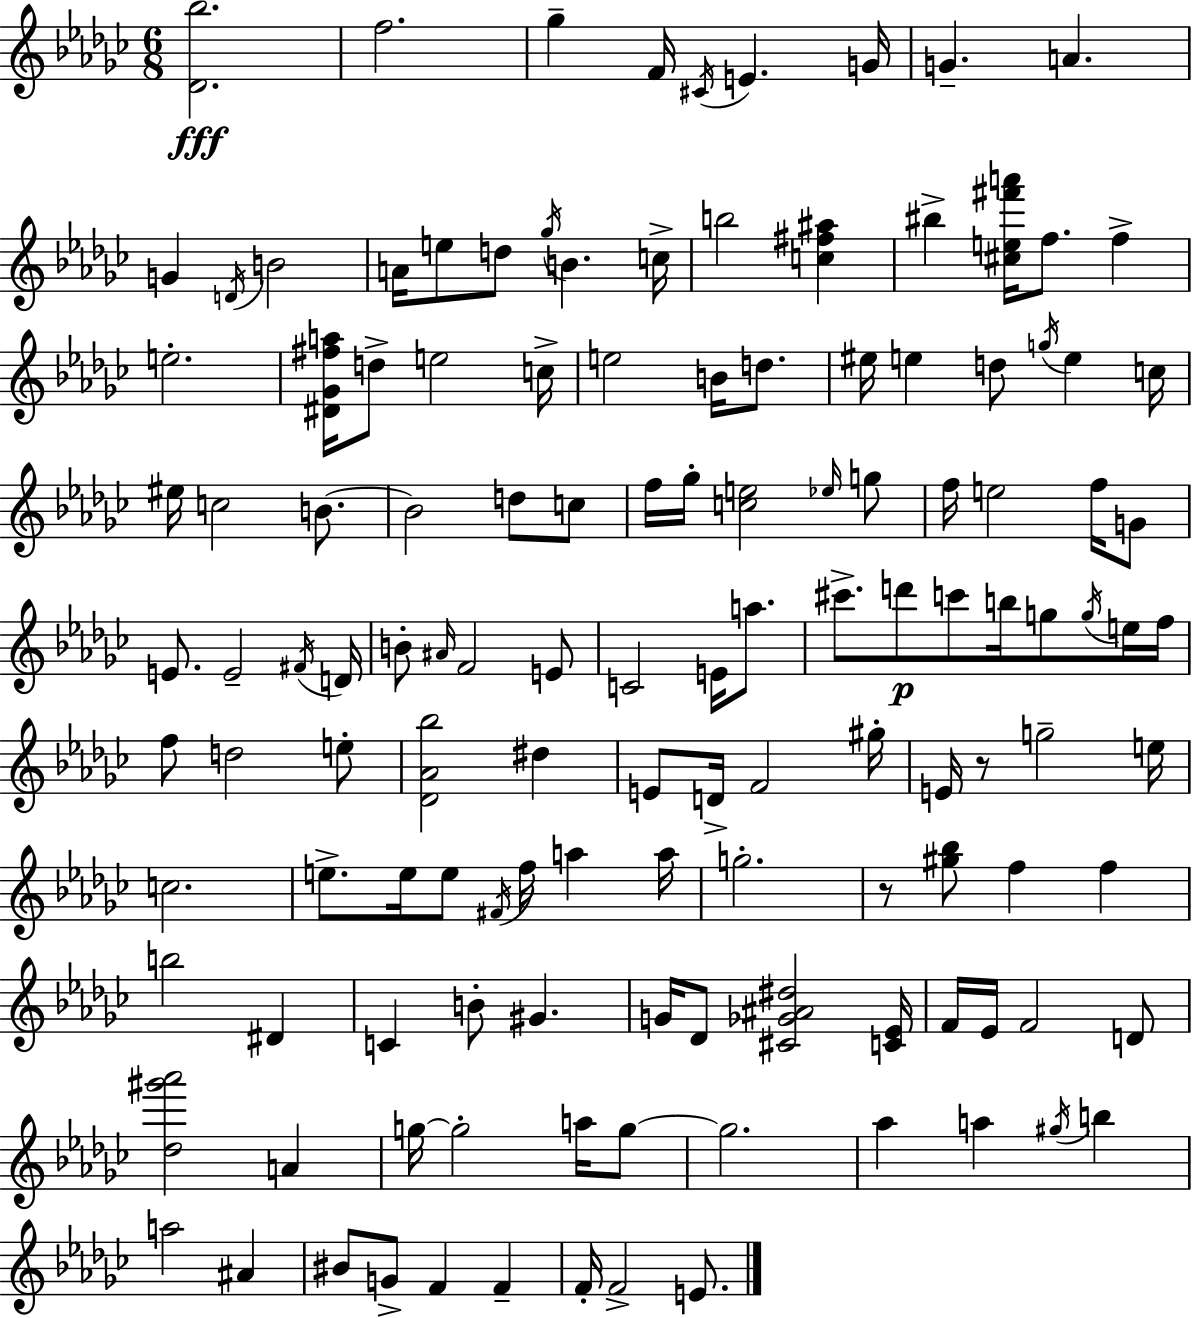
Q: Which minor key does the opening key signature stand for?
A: Eb minor